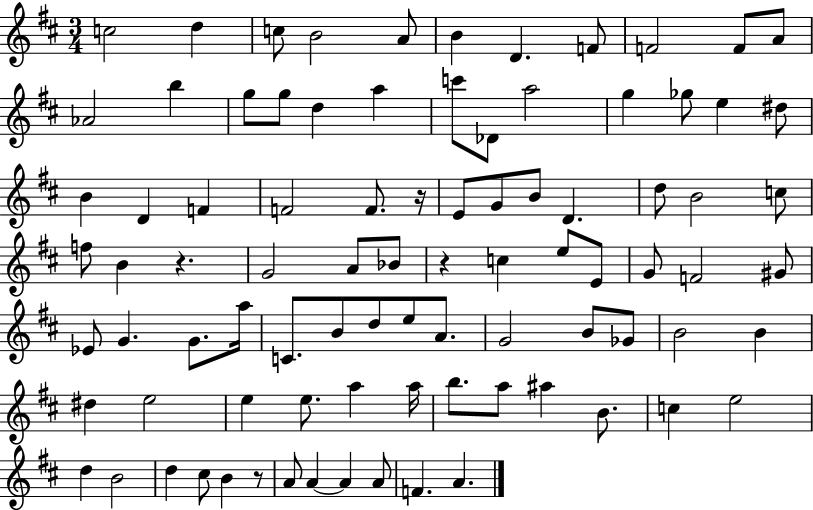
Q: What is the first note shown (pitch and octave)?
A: C5